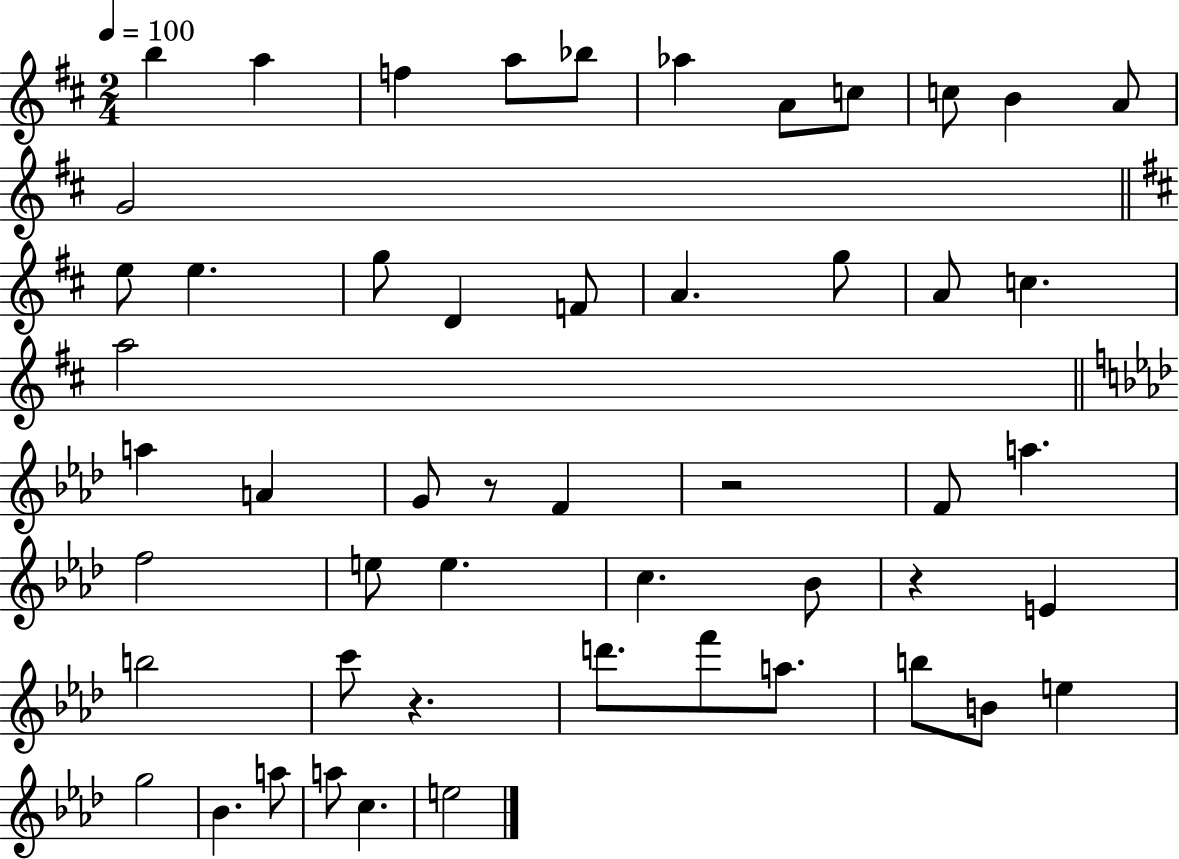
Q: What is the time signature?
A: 2/4